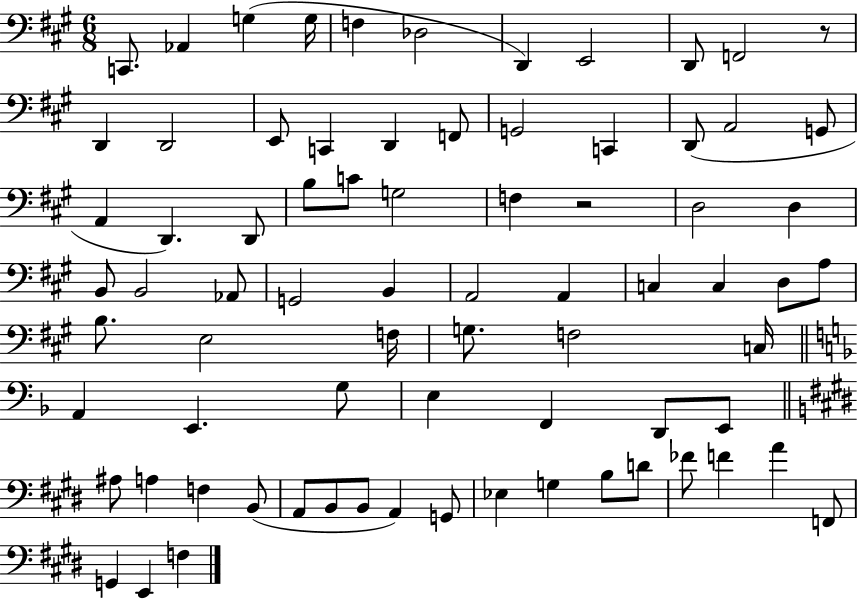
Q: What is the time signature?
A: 6/8